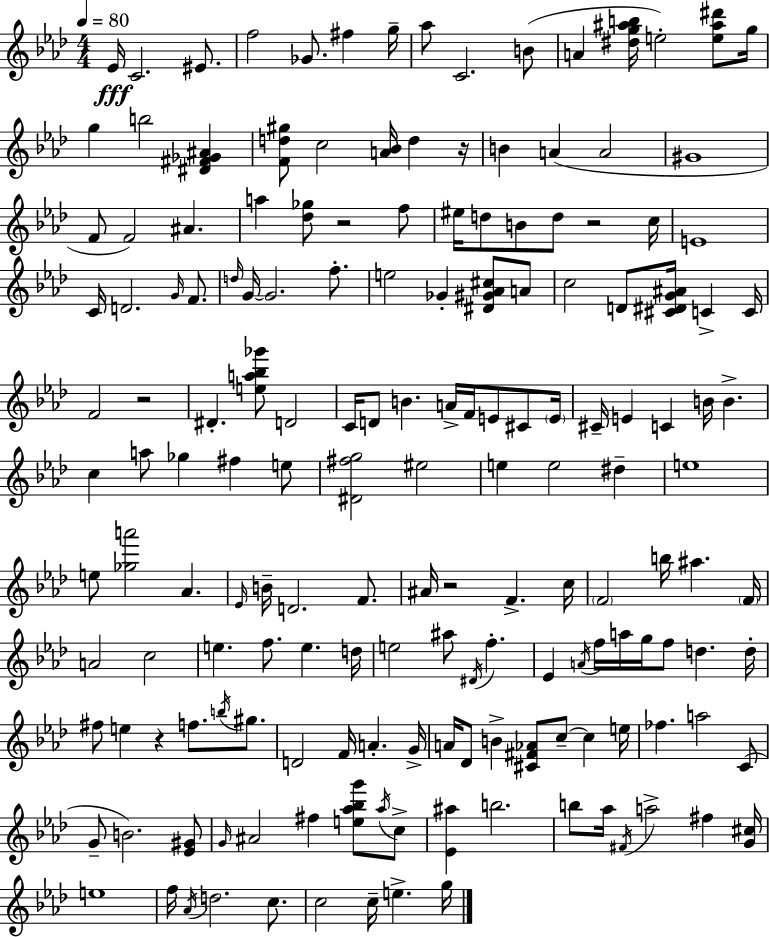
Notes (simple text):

Eb4/s C4/h. E#4/e. F5/h Gb4/e. F#5/q G5/s Ab5/e C4/h. B4/e A4/q [D#5,G5,A#5,B5]/s E5/h [E5,A#5,D#6]/e G5/s G5/q B5/h [D#4,F#4,Gb4,A#4]/q [F4,D5,G#5]/e C5/h [A4,Bb4]/s D5/q R/s B4/q A4/q A4/h G#4/w F4/e F4/h A#4/q. A5/q [Db5,Gb5]/e R/h F5/e E#5/s D5/e B4/e D5/e R/h C5/s E4/w C4/s D4/h. {G4/s} F4/e. {D5/s} G4/s G4/h. F5/e. E5/h Gb4/q [D#4,G#4,Ab4,C#5]/e A4/e C5/h D4/e [C#4,D#4,G4,A#4]/s C4/q C4/s F4/h R/h D#4/q. [E5,A5,Bb5,Gb6]/e D4/h C4/s D4/e B4/q. A4/s F4/s E4/e C#4/e E4/s C#4/s E4/q C4/q B4/s B4/q. C5/q A5/e Gb5/q F#5/q E5/e [D#4,F#5,G5]/h E#5/h E5/q E5/h D#5/q E5/w E5/e [Gb5,A6]/h Ab4/q. {Eb4/s} B4/s D4/h. F4/e. A#4/s R/h F4/q. C5/s F4/h B5/s A#5/q. F4/s A4/h C5/h E5/q. F5/e. E5/q. D5/s E5/h A#5/e {D#4/s} F5/q. Eb4/q {A4/s} F5/s A5/s G5/s F5/e D5/q. D5/s F#5/e E5/q R/q F5/e. {B5/s} G#5/e. D4/h F4/s A4/q. G4/s A4/s Db4/e B4/q [C#4,F#4,Ab4]/e C5/e C5/q E5/s Fb5/q. A5/h C4/e G4/e B4/h. [Eb4,G#4]/e {G4/s} A#4/h F#5/q [E5,Ab5,Bb5,G6]/e {Ab5/s} C5/e [Eb4,A#5]/q B5/h. B5/e Ab5/s {F#4/s} A5/h F#5/q [G4,C#5]/s E5/w F5/s {Ab4/s} D5/h. C5/e. C5/h C5/s E5/q. G5/s